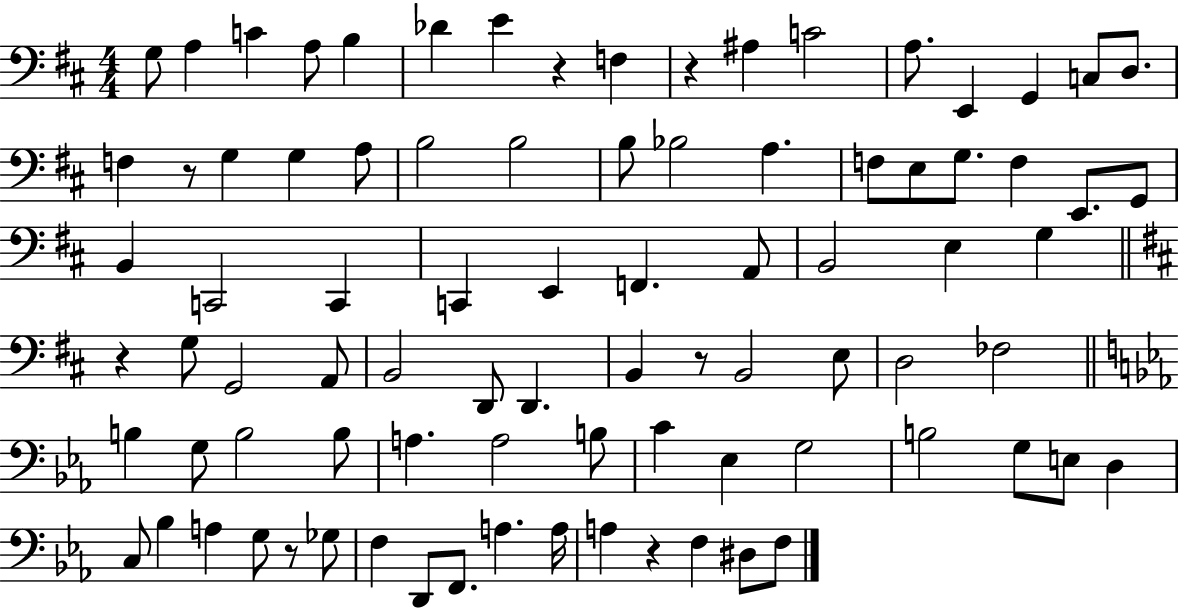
G3/e A3/q C4/q A3/e B3/q Db4/q E4/q R/q F3/q R/q A#3/q C4/h A3/e. E2/q G2/q C3/e D3/e. F3/q R/e G3/q G3/q A3/e B3/h B3/h B3/e Bb3/h A3/q. F3/e E3/e G3/e. F3/q E2/e. G2/e B2/q C2/h C2/q C2/q E2/q F2/q. A2/e B2/h E3/q G3/q R/q G3/e G2/h A2/e B2/h D2/e D2/q. B2/q R/e B2/h E3/e D3/h Fb3/h B3/q G3/e B3/h B3/e A3/q. A3/h B3/e C4/q Eb3/q G3/h B3/h G3/e E3/e D3/q C3/e Bb3/q A3/q G3/e R/e Gb3/e F3/q D2/e F2/e. A3/q. A3/s A3/q R/q F3/q D#3/e F3/e